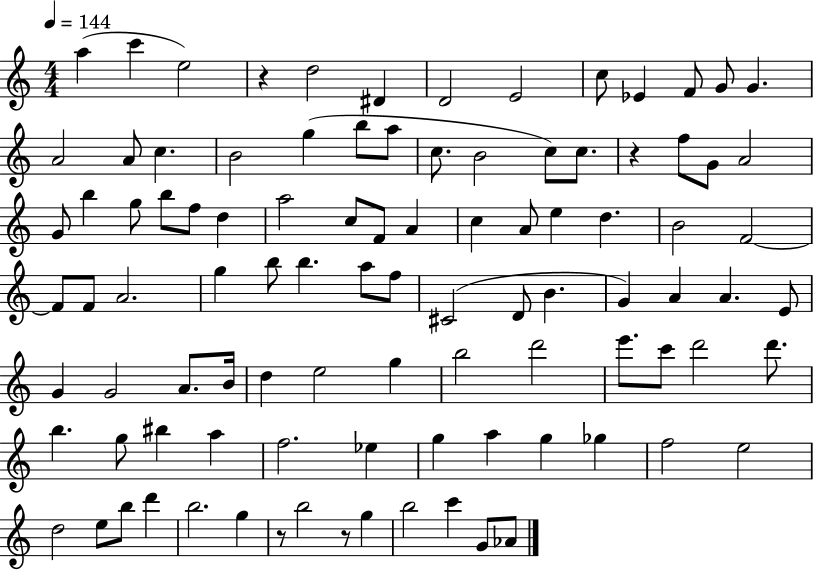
X:1
T:
M:4/4
L:1/8
Q:1/4=144
K:C
(a2 c'2 e4) | z2 d4 ^D2 | D4 E4 | c _E2 F G G3 |
A4 A c3 | B4 (g2 b a | c3/2 B4 c) c3/2 | z2 f G A4 |
G b2 g b f d2 | a4 c F A2 | c2 A e2 d3 | B4 F4- |
F F A6 | g2 b b3 a f | (^C4 D B3 | G2) A2 A3 E |
G2 G4 A3/2 B/2 | d2 e4 g2 | b4 d'4 | e'3/2 c' d'4 d'3/2 |
b3 g ^b2 a2 | f6 _e2 | g2 a2 g2 _g2 | f4 e4 |
d4 e b d'2 | b6 g2 | z b4 z g2 | b4 c'2 G _A |]